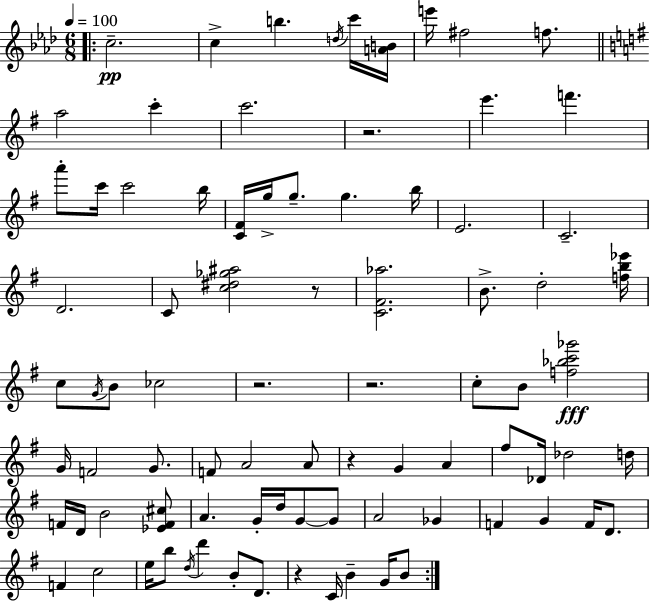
X:1
T:
M:6/8
L:1/8
Q:1/4=100
K:Fm
|: !pp!!tenuto!c6 | !accent!c2 =b3 {/=d/2} c'/2 [=A=B]/2 | =e'/2 ^f4 =f3/2 ||
K:Em
a4 .c'2 | c'6 | z6 | e'3 =f'3 |
.a' c'/2 c'4 b/2 | [CF]/2 !accent!g/2 !tenuto!g3/2 g3 b/2 | E6 | !tenuto!C6 |
D6 | C [c^d_g^a]4 z | [CF_a]6 | !accent!B3/2 .d4 [=fb_e']/2 |
c {/G/2} B _c4 | z6 | z6 | .c B !fff![=f_bc'_g']4 |
G/2 =F4 G3/2 | =F A4 A | z2 G2 A2 | f _D/2 _d4 =d/2 |
=F/2 D/2 B4 [_E=F^c] | A3 .G/2 d/2 G- G | A4 _G2 | =F2 G2 =F/2 D3/2 |
=F2 c4 | e/2 b {/d/2} d'2 .B D3/2 | z2 C/2 !tenuto!B2 G/2 B :|